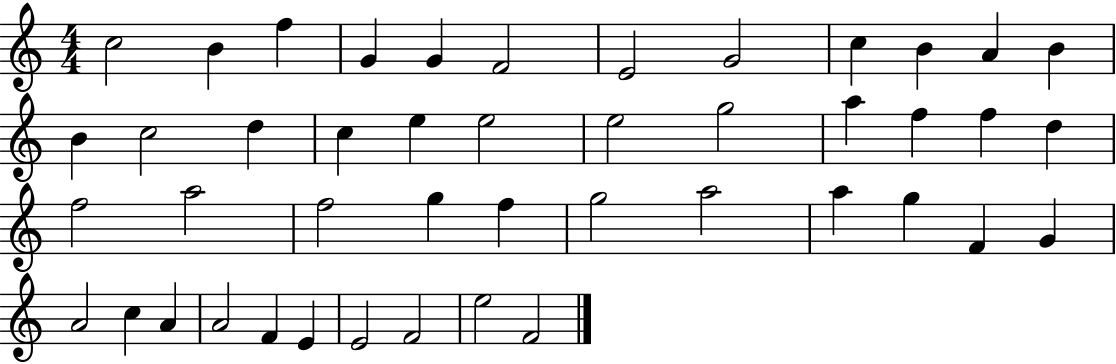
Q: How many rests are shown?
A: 0